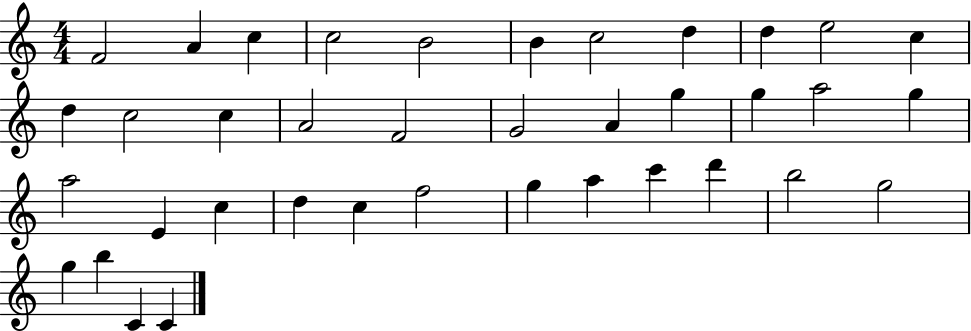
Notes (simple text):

F4/h A4/q C5/q C5/h B4/h B4/q C5/h D5/q D5/q E5/h C5/q D5/q C5/h C5/q A4/h F4/h G4/h A4/q G5/q G5/q A5/h G5/q A5/h E4/q C5/q D5/q C5/q F5/h G5/q A5/q C6/q D6/q B5/h G5/h G5/q B5/q C4/q C4/q